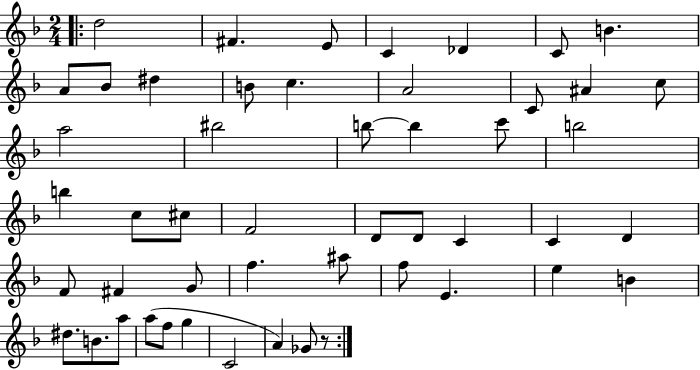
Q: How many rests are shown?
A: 1